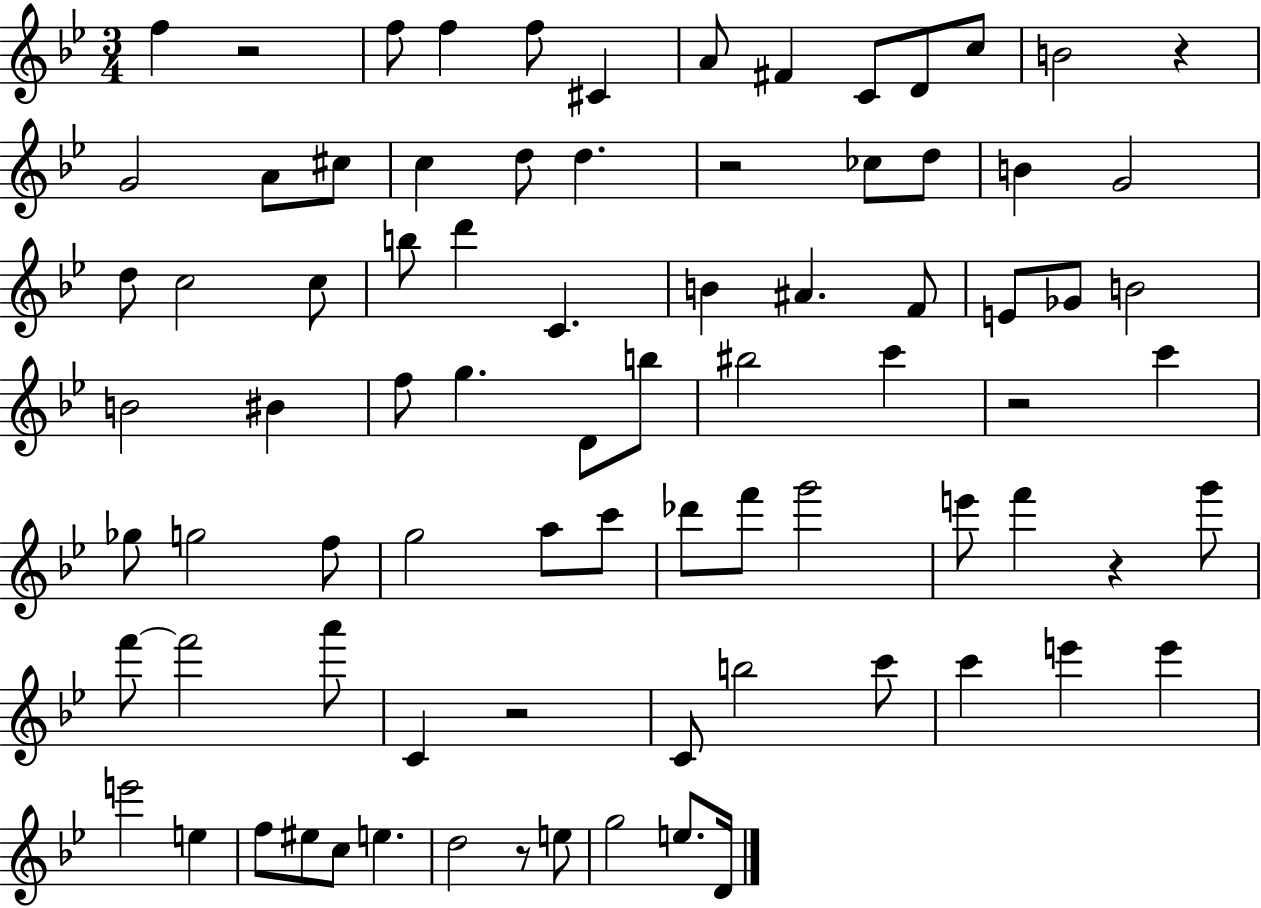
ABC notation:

X:1
T:
M:3/4
L:1/8
K:Bb
f2 z4 | f f2 f ^C2 | A ^F2 C D c | =B4 z2 |
G4 A ^c | c2 d d3 | z4 _c d | =B2 G4 |
d c4 c | =b d'2 C3 | =B2 ^A3 F | =E _G =B4 |
=B4 ^B2 | f g3 D =b | ^b4 c'2 | z4 c'2 |
_g =g4 f | g4 a c' | _d' f' g'4 | =e' f'2 z2 g' |
f'- f'4 a' | C2 z4 | C =b4 c' | c'2 =e'2 =e'2 |
=e'4 =e2 | f ^e c =e3 | d4 z =e | g4 =e3/2 D/2 |]